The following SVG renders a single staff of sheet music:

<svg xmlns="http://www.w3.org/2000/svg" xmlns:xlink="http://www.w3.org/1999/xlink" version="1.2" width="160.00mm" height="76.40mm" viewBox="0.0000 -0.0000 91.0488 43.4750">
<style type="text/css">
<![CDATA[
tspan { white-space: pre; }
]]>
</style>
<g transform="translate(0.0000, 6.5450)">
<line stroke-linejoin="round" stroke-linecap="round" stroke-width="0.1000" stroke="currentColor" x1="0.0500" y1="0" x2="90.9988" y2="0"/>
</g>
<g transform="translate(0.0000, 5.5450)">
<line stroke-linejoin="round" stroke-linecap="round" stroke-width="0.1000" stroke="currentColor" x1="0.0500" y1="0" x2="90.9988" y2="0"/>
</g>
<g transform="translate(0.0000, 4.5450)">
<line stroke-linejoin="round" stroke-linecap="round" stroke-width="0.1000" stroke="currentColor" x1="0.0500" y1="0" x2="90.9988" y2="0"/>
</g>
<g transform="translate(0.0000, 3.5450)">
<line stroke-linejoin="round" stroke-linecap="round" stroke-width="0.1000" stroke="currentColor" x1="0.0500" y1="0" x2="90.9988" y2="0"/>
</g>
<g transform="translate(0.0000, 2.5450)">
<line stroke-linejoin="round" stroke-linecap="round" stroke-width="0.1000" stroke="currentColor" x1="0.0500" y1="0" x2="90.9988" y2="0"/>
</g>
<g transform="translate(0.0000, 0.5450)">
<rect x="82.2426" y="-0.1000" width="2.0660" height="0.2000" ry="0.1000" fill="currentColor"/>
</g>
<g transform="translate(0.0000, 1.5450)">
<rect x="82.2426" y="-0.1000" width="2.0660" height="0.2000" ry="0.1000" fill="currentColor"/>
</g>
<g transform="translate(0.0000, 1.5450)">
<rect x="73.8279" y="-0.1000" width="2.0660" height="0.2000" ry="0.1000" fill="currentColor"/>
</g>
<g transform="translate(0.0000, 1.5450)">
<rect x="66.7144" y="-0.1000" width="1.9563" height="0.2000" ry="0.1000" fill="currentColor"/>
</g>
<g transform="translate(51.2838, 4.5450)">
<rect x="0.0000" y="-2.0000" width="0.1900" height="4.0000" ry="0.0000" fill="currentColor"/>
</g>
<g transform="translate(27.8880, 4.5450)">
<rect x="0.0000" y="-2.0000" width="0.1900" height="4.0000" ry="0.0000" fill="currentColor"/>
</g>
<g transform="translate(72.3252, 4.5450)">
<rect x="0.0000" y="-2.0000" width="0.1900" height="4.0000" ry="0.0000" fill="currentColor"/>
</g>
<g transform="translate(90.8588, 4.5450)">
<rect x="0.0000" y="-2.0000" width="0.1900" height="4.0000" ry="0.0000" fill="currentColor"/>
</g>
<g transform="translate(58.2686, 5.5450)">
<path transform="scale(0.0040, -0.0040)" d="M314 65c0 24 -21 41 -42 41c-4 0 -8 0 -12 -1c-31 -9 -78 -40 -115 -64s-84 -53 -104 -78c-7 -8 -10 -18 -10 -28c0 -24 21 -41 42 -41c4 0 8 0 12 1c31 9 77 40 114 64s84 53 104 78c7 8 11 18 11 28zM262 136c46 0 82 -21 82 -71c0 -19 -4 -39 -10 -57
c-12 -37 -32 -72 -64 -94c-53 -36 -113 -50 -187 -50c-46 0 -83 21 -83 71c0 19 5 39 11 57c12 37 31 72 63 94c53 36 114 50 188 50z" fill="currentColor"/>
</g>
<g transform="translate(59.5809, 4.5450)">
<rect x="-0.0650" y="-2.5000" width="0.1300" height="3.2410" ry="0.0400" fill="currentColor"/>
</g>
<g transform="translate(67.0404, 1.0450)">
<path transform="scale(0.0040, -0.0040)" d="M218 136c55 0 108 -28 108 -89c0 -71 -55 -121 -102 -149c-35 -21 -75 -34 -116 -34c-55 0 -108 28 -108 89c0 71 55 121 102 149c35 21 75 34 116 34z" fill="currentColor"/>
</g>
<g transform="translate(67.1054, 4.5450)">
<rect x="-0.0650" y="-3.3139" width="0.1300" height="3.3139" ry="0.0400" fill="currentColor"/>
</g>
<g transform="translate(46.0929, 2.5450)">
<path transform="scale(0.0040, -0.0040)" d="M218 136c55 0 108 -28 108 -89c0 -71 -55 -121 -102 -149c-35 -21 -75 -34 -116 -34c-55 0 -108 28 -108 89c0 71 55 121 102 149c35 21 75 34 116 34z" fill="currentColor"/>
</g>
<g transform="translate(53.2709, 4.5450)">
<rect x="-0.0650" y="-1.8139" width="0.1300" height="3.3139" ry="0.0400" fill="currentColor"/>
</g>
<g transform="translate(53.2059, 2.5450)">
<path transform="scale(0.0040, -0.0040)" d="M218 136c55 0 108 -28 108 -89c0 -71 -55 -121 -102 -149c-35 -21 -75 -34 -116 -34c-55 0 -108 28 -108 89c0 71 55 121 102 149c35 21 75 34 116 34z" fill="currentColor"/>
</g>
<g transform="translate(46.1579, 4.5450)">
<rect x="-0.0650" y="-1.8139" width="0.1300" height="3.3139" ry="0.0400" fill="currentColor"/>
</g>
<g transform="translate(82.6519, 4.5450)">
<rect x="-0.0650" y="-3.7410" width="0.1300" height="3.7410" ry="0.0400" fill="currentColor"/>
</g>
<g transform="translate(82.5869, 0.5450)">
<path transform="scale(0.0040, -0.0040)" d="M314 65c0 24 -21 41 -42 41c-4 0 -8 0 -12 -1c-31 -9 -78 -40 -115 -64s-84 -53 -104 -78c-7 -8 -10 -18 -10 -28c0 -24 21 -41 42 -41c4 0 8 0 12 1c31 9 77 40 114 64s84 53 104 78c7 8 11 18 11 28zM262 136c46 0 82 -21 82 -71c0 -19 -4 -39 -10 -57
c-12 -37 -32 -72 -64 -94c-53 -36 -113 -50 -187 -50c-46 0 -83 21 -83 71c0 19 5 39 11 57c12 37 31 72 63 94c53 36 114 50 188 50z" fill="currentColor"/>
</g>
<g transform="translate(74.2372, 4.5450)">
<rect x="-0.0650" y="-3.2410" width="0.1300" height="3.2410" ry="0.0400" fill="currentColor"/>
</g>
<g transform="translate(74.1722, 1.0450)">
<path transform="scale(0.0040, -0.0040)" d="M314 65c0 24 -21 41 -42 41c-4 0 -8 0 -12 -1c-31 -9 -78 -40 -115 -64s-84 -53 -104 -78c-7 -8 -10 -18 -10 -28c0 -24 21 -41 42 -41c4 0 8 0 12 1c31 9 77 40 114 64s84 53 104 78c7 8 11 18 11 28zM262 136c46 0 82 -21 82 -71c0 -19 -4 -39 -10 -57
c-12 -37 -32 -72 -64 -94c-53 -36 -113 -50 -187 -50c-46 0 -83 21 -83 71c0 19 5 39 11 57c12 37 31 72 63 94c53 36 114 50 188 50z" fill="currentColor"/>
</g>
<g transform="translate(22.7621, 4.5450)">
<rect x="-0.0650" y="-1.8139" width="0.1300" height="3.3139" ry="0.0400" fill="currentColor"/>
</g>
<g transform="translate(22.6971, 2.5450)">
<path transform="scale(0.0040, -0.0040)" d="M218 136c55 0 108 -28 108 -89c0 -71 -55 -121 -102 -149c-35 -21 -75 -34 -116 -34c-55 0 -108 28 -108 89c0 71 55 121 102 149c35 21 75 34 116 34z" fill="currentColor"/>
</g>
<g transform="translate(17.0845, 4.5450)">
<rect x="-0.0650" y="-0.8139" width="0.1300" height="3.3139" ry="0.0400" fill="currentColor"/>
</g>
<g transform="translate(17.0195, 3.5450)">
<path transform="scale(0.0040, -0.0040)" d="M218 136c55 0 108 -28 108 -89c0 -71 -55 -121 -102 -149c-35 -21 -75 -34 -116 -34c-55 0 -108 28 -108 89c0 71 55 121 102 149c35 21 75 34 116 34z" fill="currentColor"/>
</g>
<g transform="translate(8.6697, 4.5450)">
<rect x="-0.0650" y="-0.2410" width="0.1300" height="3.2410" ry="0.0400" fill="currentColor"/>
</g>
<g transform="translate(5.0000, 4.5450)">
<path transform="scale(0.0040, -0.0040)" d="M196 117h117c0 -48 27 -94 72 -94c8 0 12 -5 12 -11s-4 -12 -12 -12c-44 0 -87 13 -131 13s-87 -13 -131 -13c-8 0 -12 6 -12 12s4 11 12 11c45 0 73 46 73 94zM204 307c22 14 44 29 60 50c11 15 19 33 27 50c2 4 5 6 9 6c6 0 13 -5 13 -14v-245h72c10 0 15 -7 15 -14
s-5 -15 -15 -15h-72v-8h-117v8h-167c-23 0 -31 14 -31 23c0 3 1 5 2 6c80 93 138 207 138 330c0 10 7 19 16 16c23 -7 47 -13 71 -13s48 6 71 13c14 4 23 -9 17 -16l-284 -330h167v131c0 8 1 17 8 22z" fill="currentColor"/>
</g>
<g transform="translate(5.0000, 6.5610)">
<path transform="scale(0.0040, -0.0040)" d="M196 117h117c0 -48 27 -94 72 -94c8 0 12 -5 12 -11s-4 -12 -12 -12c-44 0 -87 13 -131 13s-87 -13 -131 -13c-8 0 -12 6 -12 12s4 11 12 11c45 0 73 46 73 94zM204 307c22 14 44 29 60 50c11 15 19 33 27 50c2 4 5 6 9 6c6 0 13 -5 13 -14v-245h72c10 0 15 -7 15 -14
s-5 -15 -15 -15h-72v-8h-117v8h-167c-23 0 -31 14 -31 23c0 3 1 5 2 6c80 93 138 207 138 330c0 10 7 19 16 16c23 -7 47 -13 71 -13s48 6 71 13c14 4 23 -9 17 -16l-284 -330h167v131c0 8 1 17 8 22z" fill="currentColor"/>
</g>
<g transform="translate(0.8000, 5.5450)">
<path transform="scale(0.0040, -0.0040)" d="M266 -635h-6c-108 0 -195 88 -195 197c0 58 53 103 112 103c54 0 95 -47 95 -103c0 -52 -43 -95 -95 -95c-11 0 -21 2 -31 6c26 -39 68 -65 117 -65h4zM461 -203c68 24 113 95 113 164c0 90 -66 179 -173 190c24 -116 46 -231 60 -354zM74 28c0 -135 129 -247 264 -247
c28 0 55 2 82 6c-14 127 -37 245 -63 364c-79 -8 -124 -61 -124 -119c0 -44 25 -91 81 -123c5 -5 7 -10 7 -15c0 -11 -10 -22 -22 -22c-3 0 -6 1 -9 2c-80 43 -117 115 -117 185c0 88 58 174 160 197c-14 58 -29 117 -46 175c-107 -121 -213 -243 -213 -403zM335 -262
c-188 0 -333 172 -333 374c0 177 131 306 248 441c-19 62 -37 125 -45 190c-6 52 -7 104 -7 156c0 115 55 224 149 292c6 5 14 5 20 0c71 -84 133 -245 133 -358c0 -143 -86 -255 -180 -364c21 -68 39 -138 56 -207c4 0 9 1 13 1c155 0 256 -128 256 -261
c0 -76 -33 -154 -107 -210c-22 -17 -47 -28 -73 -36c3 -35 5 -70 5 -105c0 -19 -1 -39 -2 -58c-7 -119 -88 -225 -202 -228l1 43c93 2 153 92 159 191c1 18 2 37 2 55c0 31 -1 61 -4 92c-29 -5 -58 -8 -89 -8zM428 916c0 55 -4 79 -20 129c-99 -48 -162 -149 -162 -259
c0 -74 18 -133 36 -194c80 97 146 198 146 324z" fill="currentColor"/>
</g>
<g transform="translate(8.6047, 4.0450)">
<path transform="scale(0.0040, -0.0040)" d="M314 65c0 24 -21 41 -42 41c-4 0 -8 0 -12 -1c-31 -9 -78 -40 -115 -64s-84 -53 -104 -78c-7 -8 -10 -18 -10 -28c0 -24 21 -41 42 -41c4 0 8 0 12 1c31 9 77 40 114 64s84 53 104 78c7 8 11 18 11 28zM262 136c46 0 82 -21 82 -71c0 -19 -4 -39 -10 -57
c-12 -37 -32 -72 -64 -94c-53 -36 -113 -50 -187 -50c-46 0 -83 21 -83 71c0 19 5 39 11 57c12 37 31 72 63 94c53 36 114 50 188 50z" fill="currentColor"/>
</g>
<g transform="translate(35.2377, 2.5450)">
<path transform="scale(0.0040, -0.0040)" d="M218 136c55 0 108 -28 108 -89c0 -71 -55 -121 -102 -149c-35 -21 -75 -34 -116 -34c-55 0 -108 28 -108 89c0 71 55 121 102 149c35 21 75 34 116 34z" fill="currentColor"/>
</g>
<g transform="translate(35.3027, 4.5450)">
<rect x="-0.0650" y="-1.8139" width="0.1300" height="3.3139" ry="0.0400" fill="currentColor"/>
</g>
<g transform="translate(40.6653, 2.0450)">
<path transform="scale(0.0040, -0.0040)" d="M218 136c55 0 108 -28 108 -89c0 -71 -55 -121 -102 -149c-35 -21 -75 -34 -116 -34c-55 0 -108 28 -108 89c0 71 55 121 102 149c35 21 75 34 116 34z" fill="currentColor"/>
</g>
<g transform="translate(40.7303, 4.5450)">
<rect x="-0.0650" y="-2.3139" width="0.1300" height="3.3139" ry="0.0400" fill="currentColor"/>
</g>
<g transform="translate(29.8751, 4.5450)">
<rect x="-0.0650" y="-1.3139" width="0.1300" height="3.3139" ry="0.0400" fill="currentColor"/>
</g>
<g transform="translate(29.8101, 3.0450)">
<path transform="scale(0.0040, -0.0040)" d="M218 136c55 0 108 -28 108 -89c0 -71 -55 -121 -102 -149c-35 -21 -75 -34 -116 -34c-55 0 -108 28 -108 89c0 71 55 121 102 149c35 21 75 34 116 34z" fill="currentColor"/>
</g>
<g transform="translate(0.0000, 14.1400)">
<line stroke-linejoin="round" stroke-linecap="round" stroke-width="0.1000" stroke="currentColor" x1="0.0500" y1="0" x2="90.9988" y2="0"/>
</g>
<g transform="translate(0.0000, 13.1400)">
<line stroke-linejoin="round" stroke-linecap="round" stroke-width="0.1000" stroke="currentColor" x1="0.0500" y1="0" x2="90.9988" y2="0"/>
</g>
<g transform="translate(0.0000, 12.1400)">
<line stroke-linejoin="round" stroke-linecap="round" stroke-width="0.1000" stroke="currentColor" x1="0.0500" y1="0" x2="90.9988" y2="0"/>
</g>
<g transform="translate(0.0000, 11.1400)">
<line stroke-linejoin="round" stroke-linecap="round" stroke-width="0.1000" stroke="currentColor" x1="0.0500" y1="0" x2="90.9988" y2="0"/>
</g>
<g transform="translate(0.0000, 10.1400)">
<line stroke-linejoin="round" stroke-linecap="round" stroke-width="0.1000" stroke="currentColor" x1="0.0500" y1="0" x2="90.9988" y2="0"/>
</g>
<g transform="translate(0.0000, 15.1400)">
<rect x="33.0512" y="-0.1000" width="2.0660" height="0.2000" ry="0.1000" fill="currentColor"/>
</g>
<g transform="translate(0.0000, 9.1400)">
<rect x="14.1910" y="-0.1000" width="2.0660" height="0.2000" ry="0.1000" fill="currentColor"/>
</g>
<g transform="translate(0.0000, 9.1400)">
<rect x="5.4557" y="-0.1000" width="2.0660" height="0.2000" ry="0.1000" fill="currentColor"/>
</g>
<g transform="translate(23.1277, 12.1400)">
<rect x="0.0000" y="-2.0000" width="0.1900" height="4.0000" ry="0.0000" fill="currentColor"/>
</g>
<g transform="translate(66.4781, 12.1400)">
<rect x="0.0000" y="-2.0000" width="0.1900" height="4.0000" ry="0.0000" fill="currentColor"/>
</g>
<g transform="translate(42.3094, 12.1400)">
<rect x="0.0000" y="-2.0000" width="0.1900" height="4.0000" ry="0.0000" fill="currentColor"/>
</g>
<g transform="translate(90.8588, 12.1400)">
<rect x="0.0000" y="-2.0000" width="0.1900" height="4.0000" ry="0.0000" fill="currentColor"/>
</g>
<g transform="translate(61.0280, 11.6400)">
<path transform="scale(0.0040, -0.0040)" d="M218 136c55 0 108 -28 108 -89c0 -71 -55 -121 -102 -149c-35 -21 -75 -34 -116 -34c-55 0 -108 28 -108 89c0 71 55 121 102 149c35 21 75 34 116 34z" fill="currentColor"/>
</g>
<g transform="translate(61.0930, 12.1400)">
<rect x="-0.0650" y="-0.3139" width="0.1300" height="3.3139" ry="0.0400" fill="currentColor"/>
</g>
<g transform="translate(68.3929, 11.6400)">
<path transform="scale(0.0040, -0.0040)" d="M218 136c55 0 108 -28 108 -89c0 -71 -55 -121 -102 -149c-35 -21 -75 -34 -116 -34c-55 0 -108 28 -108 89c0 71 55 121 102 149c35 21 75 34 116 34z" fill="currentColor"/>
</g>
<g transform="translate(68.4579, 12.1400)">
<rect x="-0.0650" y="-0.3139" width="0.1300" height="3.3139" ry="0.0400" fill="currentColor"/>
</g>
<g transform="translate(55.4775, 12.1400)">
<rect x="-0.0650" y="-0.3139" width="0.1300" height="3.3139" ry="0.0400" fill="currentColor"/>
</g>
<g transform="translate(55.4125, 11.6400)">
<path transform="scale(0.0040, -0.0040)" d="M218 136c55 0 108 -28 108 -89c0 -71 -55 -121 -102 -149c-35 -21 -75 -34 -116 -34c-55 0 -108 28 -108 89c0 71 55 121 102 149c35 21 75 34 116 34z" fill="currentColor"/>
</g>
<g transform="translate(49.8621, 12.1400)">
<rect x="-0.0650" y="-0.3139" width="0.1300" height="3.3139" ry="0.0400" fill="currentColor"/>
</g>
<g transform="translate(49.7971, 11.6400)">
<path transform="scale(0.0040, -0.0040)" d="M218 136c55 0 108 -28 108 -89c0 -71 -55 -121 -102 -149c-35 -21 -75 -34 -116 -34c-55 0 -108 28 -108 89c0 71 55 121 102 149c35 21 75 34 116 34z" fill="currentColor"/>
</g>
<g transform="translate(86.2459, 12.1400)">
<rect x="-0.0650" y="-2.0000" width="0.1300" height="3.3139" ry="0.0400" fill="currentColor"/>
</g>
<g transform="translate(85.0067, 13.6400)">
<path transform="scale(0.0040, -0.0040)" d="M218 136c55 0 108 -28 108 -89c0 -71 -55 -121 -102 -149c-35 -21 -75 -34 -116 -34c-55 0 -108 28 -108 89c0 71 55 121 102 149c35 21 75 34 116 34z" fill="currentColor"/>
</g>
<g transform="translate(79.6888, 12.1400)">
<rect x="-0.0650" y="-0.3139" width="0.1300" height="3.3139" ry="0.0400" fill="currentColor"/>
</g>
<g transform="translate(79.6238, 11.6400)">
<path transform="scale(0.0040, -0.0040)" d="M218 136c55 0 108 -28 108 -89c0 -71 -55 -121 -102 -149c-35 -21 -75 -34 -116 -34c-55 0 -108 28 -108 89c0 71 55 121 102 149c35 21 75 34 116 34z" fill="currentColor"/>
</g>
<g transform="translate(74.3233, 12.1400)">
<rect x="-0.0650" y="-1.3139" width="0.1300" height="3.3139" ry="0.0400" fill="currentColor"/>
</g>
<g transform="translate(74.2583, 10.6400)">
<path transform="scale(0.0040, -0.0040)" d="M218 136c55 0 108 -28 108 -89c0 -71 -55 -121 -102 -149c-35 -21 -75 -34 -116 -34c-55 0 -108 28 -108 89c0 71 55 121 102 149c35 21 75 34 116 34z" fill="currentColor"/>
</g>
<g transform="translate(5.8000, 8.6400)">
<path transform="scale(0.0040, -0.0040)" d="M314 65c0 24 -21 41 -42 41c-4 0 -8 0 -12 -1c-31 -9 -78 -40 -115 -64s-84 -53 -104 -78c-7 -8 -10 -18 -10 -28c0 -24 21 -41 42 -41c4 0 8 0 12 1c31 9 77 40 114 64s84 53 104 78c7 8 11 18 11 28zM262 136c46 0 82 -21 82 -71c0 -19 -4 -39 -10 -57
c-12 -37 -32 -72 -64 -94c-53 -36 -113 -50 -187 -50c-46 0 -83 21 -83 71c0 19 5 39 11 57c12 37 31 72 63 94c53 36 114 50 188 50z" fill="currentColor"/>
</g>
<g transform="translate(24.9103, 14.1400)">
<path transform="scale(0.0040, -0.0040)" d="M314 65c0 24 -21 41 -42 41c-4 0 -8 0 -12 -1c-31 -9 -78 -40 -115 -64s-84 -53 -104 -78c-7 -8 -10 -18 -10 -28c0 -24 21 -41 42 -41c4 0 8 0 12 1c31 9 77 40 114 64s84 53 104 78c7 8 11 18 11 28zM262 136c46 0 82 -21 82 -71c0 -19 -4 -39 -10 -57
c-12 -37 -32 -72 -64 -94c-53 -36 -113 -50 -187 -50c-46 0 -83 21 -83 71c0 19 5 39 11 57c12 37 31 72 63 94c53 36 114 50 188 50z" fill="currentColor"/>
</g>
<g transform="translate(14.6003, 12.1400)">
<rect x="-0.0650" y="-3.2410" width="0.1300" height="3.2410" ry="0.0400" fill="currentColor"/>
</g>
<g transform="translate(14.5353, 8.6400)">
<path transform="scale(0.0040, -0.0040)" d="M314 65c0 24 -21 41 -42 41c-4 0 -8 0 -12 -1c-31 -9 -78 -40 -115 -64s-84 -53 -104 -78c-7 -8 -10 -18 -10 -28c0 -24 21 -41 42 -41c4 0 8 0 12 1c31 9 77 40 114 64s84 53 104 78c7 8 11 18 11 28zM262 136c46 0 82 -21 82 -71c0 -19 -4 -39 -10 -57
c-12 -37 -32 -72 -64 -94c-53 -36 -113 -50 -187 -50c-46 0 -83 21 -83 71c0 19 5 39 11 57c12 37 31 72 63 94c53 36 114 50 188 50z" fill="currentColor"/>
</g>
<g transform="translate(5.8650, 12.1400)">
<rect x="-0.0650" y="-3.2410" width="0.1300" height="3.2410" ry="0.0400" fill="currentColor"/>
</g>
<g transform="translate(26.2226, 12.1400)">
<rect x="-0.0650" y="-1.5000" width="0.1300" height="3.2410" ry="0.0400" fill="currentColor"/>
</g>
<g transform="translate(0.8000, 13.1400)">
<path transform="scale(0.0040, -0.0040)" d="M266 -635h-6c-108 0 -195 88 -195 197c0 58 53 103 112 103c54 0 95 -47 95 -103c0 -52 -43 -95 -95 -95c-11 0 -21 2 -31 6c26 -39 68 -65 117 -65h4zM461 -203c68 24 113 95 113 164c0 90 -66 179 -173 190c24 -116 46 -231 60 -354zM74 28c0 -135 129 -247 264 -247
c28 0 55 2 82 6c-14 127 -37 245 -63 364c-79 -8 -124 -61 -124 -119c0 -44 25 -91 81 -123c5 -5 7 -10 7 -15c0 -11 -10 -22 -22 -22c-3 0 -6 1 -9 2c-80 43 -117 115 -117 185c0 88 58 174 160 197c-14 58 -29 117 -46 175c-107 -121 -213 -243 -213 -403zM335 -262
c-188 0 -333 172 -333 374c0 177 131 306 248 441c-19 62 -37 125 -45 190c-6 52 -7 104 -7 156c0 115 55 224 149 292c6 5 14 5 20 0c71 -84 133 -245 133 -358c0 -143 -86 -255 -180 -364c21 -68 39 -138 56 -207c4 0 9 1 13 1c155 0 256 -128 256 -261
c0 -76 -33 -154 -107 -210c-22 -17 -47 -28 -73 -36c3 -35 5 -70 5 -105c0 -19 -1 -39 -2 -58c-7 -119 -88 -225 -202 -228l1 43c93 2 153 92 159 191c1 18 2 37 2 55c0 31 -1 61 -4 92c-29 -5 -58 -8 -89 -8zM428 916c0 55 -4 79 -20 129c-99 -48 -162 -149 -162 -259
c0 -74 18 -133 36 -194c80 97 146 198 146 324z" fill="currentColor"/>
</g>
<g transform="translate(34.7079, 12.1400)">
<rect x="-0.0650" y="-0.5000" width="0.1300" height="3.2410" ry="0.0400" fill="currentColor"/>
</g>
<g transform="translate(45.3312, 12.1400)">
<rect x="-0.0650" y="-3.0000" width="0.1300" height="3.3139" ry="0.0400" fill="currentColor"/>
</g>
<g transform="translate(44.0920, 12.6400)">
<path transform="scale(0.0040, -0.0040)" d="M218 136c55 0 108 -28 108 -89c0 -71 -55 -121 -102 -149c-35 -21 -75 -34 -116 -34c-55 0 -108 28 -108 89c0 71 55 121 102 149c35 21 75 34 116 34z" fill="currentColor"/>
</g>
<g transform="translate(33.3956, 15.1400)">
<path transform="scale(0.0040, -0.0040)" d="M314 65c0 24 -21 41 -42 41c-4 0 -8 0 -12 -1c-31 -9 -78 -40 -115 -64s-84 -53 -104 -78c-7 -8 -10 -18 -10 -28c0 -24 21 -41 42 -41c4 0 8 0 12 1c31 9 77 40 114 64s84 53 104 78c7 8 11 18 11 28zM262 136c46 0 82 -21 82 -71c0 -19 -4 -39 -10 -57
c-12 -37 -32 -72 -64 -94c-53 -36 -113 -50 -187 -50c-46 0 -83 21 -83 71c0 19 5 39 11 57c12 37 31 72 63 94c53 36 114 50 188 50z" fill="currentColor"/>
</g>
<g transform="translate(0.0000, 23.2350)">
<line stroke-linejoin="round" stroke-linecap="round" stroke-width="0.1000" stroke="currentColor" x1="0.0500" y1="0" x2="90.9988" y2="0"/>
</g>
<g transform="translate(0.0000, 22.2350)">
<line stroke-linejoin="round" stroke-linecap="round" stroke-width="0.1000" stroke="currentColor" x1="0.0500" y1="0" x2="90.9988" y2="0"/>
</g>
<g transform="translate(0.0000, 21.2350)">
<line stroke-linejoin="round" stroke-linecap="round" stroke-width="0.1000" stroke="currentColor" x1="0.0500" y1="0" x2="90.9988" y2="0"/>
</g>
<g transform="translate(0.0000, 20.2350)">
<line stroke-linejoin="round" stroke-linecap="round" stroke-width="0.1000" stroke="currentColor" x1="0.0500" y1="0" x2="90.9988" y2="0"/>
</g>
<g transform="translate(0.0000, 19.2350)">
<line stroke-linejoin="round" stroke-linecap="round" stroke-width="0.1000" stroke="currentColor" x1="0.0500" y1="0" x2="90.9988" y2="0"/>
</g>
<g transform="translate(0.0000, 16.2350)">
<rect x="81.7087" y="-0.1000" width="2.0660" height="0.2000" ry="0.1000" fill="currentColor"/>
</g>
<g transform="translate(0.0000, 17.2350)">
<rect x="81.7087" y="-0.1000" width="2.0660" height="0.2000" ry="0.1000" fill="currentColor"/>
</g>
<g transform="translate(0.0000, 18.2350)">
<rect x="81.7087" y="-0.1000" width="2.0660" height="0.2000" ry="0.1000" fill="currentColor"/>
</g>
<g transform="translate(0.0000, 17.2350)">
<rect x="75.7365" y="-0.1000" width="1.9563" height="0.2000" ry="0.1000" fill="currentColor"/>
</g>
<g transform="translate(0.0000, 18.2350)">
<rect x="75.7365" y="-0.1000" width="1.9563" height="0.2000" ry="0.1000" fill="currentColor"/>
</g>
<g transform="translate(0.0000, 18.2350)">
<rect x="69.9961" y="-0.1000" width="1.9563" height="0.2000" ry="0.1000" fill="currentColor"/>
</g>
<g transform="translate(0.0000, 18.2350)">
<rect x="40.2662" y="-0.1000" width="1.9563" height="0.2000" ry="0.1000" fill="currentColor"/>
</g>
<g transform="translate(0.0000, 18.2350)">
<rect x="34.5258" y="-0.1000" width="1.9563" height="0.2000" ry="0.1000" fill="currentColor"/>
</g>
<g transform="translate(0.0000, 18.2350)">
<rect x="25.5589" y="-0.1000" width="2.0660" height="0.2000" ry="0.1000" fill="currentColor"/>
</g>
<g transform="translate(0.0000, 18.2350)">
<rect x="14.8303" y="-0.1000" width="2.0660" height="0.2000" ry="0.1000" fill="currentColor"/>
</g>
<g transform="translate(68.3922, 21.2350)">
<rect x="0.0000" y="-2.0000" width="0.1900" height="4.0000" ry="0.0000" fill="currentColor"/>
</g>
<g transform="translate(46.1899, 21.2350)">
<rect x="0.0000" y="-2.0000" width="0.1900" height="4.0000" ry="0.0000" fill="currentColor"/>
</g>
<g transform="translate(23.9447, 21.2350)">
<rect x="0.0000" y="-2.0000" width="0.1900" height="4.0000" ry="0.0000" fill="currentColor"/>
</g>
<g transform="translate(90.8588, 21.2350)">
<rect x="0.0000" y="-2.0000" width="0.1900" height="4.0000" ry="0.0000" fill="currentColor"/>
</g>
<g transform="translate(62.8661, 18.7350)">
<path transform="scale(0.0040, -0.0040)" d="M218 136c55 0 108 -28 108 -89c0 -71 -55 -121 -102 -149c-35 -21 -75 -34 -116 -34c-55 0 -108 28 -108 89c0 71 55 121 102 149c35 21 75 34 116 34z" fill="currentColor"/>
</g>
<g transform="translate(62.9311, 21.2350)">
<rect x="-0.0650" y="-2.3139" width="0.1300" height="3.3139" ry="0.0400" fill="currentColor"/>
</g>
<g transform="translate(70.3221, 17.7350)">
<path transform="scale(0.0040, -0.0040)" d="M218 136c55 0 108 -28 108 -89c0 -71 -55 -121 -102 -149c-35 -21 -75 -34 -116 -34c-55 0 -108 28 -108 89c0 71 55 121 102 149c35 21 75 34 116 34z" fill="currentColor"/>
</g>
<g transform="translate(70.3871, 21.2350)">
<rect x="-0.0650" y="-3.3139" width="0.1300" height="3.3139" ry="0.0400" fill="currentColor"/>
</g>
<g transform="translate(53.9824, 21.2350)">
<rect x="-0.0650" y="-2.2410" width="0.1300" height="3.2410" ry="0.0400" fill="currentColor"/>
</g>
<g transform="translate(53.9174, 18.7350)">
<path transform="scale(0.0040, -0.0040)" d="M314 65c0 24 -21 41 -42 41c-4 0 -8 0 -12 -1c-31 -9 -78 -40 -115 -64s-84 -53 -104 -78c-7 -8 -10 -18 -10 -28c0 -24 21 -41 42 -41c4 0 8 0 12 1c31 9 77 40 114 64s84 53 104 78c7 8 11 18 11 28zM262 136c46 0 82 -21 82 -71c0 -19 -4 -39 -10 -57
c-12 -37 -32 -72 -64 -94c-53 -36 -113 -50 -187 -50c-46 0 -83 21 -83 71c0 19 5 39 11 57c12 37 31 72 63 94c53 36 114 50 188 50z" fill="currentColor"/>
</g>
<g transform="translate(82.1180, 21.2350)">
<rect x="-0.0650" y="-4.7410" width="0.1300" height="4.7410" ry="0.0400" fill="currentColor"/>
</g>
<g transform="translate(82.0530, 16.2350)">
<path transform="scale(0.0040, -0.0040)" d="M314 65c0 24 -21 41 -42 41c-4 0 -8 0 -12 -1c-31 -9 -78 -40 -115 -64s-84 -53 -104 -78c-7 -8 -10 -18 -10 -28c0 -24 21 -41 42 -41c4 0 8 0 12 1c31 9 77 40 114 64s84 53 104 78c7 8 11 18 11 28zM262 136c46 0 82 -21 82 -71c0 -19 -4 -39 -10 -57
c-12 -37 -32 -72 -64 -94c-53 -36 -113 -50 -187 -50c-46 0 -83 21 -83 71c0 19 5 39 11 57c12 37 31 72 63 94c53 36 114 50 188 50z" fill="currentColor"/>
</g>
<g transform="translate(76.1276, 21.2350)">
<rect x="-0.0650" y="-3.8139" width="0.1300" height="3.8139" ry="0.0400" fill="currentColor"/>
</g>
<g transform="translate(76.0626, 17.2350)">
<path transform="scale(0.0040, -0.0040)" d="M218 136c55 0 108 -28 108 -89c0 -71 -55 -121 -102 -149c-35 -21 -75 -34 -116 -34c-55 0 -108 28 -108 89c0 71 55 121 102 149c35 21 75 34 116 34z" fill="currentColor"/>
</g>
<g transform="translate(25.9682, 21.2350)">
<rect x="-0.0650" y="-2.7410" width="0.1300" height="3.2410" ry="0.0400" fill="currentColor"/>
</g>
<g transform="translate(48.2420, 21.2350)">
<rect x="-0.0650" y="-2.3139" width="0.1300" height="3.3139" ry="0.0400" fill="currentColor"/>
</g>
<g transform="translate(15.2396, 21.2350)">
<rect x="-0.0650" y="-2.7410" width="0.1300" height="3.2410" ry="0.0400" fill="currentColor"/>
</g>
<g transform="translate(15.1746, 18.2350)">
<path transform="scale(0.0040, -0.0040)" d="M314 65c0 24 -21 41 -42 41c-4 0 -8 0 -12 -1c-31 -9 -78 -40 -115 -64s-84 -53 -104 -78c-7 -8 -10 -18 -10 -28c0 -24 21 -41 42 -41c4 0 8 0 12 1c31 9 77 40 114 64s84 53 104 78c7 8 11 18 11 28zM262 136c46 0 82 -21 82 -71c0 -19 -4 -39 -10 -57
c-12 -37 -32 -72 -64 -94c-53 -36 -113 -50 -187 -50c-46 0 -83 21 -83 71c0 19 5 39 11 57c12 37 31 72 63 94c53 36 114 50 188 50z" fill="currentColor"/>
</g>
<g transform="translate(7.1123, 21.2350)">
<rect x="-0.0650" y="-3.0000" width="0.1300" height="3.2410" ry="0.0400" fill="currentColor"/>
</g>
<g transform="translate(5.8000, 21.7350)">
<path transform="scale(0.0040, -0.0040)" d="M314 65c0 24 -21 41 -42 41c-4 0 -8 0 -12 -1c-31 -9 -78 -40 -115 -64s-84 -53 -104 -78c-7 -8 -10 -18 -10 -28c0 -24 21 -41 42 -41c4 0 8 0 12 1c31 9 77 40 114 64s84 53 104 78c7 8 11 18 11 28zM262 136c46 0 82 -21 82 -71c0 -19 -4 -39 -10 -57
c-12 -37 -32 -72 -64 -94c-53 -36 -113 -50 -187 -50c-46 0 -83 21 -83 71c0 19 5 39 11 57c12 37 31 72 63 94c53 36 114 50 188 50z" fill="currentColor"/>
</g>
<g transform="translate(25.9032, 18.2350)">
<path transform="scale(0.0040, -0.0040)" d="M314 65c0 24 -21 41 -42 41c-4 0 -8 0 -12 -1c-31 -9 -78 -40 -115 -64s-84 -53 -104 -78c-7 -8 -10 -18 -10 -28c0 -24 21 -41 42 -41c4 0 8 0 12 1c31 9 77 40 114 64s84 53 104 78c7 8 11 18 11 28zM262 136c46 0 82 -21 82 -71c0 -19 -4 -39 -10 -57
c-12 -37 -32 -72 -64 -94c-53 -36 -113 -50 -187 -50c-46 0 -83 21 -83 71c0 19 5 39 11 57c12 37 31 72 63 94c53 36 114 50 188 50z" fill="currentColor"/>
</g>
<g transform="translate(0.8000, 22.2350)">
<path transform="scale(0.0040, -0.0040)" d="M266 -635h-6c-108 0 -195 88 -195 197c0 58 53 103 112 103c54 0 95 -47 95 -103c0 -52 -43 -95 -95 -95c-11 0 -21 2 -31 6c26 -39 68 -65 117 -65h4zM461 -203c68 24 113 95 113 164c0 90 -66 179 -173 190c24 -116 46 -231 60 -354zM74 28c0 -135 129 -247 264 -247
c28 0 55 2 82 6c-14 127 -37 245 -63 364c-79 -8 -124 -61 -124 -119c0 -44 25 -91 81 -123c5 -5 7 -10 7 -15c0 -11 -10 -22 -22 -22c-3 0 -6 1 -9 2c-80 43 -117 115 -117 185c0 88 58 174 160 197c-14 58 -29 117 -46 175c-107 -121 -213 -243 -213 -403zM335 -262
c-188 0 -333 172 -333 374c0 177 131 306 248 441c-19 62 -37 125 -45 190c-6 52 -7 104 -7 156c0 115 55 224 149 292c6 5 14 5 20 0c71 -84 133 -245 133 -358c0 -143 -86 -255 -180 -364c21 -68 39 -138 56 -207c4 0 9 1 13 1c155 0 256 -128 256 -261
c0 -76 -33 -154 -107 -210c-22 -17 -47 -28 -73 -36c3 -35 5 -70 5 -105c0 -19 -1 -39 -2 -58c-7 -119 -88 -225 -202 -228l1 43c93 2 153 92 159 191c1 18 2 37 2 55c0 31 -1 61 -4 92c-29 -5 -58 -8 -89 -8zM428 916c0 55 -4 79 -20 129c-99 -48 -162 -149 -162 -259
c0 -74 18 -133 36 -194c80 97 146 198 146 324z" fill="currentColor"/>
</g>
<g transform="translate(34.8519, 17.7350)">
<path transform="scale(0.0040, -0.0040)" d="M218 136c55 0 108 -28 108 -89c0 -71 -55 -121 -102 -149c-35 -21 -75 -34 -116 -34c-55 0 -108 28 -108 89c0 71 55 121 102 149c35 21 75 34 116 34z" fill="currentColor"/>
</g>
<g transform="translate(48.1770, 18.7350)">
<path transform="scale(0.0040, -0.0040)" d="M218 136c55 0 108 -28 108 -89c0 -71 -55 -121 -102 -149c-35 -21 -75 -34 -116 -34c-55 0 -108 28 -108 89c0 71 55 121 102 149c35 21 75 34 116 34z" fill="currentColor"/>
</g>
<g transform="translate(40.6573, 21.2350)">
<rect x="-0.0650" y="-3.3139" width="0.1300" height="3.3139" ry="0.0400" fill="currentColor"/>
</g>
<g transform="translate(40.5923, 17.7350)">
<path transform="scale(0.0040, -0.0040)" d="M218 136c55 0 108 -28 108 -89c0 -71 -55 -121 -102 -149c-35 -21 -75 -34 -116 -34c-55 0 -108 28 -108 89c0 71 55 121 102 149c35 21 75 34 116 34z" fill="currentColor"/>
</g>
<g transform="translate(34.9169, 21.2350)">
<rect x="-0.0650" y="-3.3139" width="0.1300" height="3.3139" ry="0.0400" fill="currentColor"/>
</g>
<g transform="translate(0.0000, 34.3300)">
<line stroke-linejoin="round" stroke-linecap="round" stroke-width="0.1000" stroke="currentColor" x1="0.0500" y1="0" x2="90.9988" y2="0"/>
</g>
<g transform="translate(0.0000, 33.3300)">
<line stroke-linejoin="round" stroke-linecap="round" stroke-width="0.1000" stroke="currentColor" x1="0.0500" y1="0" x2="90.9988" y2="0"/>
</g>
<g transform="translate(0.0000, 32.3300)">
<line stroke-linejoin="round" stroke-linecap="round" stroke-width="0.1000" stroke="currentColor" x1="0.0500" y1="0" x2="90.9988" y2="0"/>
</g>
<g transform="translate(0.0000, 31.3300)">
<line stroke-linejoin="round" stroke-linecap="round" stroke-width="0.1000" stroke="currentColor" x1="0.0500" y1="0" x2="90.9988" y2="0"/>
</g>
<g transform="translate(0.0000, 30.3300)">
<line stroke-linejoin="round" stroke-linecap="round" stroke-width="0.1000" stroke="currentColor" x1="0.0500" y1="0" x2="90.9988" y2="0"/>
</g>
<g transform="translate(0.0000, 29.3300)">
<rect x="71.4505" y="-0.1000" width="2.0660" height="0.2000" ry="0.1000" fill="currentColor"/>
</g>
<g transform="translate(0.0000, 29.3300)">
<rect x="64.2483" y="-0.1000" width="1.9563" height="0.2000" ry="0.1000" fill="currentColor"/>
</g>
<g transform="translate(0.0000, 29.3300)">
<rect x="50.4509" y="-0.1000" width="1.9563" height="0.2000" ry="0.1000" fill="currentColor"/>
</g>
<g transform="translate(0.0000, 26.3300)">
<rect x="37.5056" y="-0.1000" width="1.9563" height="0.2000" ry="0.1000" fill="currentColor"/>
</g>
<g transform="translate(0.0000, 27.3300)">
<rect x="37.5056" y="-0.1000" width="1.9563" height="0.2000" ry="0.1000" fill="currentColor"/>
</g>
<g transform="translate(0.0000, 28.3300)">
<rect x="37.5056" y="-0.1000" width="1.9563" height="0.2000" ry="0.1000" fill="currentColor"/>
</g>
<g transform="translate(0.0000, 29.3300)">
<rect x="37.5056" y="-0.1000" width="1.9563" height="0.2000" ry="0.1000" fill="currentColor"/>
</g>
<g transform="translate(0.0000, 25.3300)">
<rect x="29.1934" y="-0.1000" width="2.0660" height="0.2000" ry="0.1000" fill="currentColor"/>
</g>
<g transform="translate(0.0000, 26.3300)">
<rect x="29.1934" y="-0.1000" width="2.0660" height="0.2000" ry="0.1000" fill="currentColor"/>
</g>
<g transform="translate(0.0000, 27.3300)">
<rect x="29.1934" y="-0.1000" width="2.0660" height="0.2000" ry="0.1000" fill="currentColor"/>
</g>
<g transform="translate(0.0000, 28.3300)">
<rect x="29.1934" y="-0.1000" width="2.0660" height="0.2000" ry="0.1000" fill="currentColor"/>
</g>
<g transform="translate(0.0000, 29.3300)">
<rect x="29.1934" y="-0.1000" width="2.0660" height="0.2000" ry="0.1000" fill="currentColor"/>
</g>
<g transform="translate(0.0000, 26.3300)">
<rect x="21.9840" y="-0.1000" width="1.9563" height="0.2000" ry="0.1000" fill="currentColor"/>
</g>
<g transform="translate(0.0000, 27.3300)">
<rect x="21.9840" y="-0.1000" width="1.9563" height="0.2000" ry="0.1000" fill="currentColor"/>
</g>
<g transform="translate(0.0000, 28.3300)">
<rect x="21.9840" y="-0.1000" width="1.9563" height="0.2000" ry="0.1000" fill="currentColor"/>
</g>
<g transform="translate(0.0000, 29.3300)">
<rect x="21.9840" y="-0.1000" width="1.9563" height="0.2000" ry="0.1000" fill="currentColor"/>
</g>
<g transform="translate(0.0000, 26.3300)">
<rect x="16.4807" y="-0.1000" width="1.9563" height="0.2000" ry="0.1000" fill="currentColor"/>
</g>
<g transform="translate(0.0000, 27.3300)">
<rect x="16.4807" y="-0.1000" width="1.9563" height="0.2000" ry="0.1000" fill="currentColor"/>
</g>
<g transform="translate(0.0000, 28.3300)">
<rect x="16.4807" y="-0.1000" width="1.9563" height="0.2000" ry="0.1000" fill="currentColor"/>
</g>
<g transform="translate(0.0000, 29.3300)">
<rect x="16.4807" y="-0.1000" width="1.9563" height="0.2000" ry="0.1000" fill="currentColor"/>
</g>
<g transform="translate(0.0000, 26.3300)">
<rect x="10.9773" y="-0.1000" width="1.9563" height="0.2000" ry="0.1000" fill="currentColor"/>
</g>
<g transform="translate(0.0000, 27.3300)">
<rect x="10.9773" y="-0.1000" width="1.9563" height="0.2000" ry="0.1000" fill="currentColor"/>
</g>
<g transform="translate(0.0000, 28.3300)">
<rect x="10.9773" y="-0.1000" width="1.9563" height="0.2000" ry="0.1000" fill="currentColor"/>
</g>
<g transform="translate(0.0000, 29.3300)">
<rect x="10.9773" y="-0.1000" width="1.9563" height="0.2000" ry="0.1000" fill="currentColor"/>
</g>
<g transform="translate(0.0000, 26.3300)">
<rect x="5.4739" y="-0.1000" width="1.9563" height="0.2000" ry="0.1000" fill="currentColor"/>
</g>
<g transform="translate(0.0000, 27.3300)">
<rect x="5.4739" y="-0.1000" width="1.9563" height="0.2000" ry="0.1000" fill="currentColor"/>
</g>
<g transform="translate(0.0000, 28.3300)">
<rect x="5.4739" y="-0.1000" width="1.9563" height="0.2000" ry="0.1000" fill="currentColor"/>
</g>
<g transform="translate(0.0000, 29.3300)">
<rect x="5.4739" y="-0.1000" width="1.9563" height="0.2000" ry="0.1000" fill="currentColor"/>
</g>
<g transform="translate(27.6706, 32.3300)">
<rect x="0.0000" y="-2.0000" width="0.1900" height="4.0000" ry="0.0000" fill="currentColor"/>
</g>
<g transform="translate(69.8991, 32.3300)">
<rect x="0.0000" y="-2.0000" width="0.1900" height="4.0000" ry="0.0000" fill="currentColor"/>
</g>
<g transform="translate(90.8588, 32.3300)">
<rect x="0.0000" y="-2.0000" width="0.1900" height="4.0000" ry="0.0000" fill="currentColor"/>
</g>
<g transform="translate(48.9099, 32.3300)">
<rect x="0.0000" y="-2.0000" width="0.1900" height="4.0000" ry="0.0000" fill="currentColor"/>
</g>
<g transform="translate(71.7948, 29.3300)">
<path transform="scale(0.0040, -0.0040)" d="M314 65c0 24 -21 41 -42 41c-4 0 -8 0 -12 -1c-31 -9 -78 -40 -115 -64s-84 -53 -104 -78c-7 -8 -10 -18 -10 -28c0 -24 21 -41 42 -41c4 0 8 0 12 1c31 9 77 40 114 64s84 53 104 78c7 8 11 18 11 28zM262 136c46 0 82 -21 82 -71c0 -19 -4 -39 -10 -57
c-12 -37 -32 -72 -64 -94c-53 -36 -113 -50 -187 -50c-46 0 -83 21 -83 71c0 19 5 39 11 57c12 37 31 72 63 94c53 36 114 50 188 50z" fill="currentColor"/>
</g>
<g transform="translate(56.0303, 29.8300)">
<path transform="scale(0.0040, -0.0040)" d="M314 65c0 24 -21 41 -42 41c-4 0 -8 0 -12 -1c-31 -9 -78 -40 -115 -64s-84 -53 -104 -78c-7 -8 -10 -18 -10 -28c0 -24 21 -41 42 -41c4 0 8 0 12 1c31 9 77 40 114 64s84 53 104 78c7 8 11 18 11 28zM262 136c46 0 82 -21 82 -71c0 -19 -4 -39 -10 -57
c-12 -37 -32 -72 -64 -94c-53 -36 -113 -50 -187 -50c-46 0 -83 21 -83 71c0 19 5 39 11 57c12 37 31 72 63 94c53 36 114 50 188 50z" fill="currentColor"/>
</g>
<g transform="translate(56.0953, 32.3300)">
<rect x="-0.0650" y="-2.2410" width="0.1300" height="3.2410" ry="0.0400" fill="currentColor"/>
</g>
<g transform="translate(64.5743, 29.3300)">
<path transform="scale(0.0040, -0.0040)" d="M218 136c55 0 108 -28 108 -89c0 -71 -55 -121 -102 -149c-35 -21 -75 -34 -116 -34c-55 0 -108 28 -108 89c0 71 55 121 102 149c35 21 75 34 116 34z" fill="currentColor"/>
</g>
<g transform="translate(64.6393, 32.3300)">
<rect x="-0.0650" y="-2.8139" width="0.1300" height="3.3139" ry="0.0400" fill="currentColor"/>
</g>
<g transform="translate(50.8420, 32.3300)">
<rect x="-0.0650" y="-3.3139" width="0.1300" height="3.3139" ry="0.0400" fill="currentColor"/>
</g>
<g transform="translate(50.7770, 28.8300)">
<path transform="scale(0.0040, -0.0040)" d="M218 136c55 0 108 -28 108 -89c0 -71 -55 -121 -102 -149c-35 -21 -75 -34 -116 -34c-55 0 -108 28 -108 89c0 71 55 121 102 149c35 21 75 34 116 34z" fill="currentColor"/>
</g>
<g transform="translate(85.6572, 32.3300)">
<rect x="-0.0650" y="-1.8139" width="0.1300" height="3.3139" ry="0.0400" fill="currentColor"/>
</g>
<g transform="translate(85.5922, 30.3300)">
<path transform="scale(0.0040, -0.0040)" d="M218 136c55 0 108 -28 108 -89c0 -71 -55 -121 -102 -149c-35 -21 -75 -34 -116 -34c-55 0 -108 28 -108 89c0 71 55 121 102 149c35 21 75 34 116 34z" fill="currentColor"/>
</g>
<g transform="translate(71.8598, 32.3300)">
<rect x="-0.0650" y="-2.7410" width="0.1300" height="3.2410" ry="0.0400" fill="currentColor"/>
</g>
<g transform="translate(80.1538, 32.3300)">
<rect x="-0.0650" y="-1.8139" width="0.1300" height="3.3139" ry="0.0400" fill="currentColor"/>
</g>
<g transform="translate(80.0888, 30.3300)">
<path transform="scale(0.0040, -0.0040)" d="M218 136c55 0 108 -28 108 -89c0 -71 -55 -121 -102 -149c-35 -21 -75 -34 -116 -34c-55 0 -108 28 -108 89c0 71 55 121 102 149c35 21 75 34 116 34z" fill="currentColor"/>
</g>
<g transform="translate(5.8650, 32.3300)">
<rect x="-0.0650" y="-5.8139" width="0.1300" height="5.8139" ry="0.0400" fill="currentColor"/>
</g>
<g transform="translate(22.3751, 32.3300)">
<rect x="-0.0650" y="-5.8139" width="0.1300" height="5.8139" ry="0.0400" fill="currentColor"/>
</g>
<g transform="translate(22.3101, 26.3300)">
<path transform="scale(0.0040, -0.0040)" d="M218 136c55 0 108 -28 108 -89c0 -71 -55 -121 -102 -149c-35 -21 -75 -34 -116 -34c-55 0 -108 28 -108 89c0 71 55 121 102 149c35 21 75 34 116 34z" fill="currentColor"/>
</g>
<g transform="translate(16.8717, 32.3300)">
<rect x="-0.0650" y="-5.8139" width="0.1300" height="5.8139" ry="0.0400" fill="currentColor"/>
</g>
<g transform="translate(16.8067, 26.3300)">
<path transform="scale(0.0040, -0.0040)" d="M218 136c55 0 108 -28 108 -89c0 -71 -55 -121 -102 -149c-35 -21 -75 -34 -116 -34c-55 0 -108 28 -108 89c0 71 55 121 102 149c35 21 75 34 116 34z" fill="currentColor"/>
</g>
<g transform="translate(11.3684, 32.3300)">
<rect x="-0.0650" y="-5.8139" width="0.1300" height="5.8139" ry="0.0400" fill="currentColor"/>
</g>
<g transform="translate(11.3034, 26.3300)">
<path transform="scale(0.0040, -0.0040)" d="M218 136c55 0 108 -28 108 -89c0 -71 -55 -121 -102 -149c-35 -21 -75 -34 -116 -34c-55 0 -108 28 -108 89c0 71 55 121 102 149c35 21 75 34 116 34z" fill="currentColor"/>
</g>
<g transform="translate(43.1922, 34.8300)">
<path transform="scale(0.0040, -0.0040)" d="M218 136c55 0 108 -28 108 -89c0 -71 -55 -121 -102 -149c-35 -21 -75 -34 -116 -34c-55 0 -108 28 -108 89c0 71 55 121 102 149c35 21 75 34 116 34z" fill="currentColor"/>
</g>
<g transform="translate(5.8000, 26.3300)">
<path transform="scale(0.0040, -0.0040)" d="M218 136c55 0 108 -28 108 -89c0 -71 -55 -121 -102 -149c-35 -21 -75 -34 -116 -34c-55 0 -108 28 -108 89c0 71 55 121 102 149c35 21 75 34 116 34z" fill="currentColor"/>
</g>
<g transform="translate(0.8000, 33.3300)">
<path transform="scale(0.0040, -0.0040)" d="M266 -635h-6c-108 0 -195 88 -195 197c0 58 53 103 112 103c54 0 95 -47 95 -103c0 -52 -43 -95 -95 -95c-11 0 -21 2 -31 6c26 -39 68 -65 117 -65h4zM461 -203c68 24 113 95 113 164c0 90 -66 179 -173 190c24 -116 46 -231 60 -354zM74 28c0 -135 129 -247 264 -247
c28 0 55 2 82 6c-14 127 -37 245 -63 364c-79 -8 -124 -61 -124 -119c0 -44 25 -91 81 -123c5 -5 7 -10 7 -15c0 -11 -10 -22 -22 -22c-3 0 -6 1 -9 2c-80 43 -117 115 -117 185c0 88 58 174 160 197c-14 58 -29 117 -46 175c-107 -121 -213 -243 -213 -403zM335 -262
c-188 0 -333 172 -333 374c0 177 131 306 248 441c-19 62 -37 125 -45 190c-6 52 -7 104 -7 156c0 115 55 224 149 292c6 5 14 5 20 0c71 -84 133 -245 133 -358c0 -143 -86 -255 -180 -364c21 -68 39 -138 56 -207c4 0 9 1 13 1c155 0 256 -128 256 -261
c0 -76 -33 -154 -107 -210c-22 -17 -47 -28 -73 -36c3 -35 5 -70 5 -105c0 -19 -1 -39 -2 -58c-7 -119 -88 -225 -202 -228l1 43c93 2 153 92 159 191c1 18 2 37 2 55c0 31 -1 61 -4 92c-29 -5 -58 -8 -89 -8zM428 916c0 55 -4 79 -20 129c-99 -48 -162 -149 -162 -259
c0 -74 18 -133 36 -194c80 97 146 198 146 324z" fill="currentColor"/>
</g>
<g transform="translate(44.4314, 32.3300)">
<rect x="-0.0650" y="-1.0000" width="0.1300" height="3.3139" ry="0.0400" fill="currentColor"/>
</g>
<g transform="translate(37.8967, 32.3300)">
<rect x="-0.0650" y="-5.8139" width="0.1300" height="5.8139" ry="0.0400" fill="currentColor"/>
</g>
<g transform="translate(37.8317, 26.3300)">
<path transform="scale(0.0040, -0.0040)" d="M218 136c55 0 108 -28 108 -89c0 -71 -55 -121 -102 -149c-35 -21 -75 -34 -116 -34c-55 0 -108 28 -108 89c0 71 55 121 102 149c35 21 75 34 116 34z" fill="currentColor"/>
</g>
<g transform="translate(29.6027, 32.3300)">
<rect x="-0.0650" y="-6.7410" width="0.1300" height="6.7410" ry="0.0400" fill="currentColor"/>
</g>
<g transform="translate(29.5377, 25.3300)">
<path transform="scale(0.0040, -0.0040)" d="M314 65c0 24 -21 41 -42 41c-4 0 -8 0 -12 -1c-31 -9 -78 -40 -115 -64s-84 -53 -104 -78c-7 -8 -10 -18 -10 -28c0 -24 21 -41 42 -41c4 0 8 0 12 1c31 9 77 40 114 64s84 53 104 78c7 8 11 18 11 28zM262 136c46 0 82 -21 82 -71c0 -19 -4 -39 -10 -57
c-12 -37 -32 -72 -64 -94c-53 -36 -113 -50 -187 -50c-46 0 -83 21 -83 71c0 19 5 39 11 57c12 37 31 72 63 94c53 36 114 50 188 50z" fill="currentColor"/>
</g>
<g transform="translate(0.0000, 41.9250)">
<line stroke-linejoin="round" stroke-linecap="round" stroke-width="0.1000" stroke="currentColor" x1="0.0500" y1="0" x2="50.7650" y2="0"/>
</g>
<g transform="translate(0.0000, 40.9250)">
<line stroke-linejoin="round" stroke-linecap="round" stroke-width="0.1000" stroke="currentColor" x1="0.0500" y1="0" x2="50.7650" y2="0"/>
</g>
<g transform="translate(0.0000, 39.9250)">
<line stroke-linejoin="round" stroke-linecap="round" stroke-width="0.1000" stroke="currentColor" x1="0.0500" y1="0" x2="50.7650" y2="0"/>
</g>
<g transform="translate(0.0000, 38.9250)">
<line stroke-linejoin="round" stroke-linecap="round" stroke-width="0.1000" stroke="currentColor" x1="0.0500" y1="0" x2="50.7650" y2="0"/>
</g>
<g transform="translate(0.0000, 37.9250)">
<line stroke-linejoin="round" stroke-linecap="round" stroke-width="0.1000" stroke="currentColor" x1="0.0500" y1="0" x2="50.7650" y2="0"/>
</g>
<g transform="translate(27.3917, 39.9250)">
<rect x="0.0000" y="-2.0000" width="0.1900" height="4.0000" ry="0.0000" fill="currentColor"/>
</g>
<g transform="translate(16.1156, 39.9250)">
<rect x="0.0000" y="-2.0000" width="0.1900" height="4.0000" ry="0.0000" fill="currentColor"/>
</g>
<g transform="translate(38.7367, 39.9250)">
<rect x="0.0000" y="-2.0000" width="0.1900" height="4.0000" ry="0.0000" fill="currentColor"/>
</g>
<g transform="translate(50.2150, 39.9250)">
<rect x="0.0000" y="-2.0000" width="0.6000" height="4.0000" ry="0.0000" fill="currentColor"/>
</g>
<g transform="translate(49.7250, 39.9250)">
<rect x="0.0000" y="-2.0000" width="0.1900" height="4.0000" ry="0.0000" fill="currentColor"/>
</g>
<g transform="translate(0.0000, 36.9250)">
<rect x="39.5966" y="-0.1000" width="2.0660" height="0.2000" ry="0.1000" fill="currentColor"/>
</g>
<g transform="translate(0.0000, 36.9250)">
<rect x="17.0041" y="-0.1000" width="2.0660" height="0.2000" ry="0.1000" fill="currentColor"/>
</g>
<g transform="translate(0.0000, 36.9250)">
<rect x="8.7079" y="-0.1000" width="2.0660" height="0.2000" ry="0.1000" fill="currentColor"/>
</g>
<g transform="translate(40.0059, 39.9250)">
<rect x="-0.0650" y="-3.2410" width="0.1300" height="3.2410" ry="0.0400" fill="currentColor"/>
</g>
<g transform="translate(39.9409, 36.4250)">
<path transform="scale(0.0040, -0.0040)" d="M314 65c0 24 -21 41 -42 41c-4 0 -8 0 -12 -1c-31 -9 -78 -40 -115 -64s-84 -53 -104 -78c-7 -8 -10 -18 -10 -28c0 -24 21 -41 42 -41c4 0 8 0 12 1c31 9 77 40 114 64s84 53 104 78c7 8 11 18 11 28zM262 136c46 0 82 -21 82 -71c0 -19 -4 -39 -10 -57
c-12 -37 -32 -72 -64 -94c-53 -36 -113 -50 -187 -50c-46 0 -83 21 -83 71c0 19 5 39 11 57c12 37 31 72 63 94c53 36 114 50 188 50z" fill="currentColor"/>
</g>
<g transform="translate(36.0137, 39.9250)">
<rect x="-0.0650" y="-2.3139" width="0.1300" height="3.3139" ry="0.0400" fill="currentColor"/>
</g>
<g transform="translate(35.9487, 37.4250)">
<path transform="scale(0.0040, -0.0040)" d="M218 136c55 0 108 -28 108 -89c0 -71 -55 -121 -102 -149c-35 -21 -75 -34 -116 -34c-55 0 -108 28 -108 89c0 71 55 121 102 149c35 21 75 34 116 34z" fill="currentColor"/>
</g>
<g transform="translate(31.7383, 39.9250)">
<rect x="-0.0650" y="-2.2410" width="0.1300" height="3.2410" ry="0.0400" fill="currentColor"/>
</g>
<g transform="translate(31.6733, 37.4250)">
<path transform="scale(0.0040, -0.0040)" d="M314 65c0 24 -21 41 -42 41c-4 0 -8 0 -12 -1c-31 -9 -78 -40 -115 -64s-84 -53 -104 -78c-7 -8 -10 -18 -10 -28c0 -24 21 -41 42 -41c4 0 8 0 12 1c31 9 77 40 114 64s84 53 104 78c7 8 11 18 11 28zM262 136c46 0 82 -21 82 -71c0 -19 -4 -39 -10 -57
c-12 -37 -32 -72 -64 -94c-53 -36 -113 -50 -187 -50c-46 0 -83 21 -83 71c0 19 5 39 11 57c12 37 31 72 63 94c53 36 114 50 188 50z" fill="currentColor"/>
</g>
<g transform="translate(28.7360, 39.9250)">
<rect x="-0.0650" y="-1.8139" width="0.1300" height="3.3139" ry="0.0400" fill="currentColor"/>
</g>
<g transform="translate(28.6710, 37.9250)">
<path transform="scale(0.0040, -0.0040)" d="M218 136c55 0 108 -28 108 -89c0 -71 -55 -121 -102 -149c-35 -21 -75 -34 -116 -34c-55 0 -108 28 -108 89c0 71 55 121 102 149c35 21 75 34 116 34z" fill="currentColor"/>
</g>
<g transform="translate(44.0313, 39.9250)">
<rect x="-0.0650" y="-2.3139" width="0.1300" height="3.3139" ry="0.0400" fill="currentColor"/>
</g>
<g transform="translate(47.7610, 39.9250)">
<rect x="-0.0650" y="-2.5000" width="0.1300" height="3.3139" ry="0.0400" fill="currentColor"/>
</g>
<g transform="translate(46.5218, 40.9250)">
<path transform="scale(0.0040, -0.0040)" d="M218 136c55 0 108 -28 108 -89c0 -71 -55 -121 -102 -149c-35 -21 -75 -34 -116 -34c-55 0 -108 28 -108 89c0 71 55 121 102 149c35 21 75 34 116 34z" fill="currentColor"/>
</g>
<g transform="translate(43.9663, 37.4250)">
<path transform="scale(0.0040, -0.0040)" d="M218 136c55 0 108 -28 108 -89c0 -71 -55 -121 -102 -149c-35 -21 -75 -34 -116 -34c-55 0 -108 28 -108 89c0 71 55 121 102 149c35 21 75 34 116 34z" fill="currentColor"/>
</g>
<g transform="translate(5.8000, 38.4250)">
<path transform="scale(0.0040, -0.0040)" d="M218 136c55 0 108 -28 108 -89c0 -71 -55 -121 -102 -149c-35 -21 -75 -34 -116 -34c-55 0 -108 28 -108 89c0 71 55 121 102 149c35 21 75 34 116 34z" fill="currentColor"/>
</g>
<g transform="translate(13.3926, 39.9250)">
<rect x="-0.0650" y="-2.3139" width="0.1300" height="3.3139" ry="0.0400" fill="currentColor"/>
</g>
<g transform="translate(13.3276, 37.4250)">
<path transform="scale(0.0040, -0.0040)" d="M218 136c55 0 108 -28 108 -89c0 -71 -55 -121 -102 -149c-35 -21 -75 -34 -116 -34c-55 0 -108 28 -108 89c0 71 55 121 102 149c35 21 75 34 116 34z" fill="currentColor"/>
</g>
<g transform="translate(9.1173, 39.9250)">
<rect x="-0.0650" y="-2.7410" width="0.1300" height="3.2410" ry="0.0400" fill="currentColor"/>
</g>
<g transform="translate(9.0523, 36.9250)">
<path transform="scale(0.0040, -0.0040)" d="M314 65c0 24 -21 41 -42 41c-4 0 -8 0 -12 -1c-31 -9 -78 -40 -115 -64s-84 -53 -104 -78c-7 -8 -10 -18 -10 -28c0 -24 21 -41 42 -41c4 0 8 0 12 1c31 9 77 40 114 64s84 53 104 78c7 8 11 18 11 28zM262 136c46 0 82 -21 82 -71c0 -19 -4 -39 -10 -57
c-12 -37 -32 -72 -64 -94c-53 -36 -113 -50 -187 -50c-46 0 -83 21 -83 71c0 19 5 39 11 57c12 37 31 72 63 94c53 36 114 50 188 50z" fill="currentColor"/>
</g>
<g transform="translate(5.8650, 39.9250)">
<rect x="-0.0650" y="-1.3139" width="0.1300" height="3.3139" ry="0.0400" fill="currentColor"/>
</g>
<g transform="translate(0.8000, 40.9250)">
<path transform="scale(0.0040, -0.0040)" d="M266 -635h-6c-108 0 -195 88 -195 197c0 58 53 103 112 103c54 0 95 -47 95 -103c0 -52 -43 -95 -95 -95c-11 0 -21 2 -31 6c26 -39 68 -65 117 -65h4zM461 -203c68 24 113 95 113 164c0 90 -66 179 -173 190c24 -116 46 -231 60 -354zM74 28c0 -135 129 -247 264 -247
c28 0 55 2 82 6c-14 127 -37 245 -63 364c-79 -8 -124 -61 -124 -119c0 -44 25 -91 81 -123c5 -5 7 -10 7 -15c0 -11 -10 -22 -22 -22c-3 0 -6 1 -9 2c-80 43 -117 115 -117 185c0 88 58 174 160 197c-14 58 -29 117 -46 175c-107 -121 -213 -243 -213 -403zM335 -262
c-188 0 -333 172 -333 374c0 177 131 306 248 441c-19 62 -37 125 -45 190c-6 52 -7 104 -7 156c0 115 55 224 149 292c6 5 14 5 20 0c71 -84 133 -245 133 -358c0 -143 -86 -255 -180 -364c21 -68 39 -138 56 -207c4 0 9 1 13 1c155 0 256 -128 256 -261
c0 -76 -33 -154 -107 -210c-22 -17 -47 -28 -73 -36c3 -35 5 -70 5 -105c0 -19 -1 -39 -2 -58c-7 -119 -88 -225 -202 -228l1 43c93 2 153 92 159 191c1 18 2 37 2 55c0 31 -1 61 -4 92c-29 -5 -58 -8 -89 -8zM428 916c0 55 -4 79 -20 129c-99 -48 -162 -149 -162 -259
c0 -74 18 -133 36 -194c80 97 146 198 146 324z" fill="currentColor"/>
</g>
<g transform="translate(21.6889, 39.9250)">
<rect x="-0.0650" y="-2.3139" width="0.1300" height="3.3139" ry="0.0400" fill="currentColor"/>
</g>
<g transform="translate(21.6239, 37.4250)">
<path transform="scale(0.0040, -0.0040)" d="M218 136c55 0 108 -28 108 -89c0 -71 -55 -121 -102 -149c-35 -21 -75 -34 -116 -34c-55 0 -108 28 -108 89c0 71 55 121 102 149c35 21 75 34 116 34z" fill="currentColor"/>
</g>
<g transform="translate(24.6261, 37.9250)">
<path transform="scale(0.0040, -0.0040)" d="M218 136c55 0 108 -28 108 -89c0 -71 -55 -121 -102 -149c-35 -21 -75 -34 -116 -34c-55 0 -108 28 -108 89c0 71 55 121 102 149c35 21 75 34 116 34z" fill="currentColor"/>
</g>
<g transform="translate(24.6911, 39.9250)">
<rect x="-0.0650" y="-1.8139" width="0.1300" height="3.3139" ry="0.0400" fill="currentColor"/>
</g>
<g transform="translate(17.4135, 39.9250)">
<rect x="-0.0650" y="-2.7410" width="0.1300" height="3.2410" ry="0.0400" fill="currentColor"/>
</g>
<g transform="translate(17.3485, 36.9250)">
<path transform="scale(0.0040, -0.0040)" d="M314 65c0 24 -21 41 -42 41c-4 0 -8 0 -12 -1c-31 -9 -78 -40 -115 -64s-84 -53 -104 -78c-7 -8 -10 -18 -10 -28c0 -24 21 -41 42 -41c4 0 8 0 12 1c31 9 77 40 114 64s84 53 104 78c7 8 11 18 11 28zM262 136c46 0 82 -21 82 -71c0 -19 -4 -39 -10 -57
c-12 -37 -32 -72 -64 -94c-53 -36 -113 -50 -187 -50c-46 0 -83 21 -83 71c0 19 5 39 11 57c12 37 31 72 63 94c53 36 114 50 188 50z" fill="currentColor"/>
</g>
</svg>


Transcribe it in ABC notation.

X:1
T:
M:4/4
L:1/8
K:C
c4 d2 f2 | e2 f2 g2 f2 | f2 G4 b2 | b4 c'4 |
b4 b4 | E4 C4 | A2 c2 c2 c2 | c2 e2 c2 F2 |
A4 a4 | a4 b2 b2 | g2 g4 g2 | b2 c'2 e'4 |
g'2 g'2 g'2 g'2 | b'4 g'2 D2 | b2 g4 a2 | a4 f2 f2 |
e2 a4 g2 | a4 g2 f2 | f2 g4 g2 | b4 g2 G2 |]